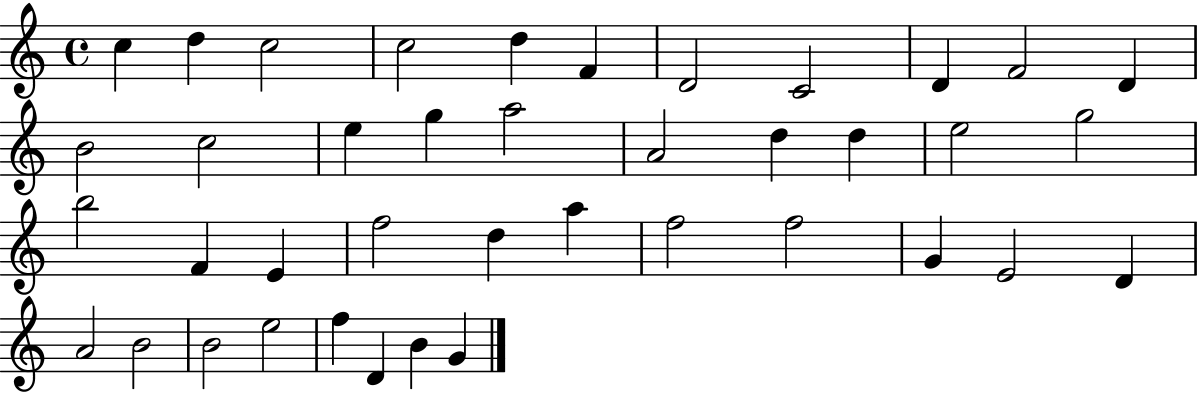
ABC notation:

X:1
T:
M:C
L:1/8
K:C
c2 d2 c4 | c4 d2 F2 | D4 C4 | D2 F4 D2 |
B4 c4 | e2 g2 a4 | A4 d2 d2 | e4 g4 |
b4 F2 E2 | f4 d2 a2 | f4 f4 | G2 E4 D2 |
A4 B4 | B4 e4 | f2 D2 B2 G2 |]